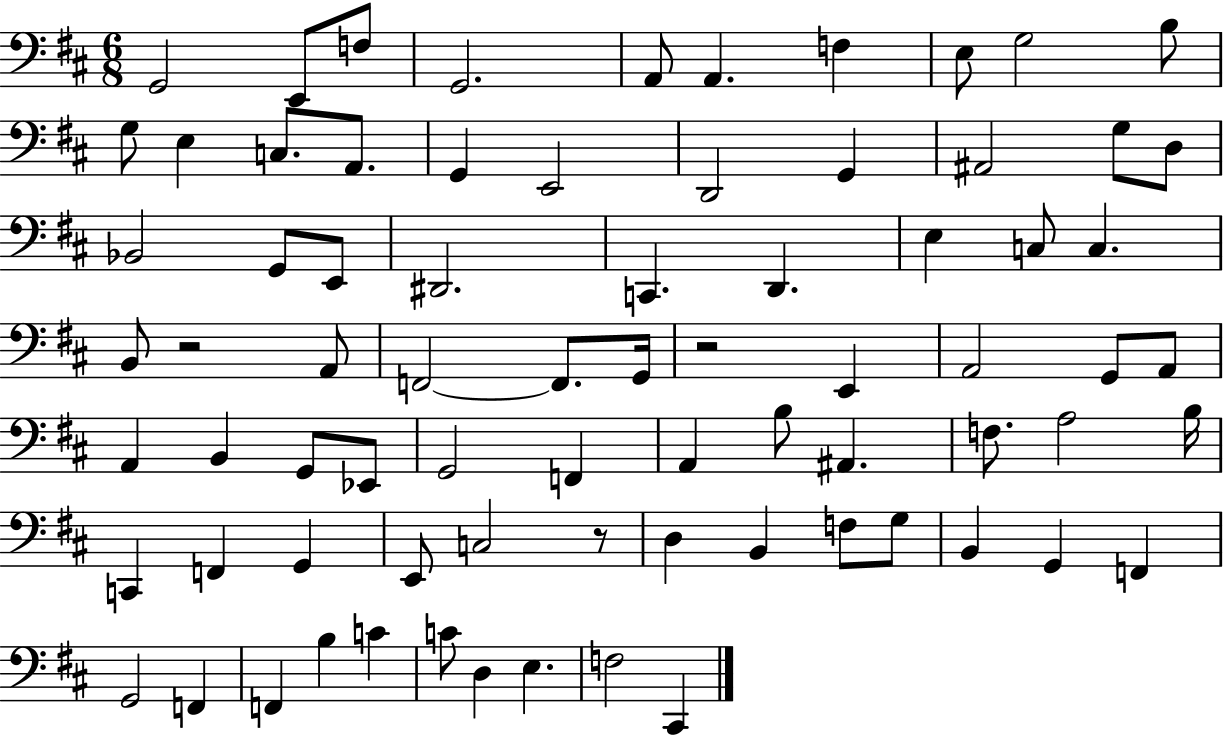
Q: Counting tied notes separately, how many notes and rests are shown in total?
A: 76